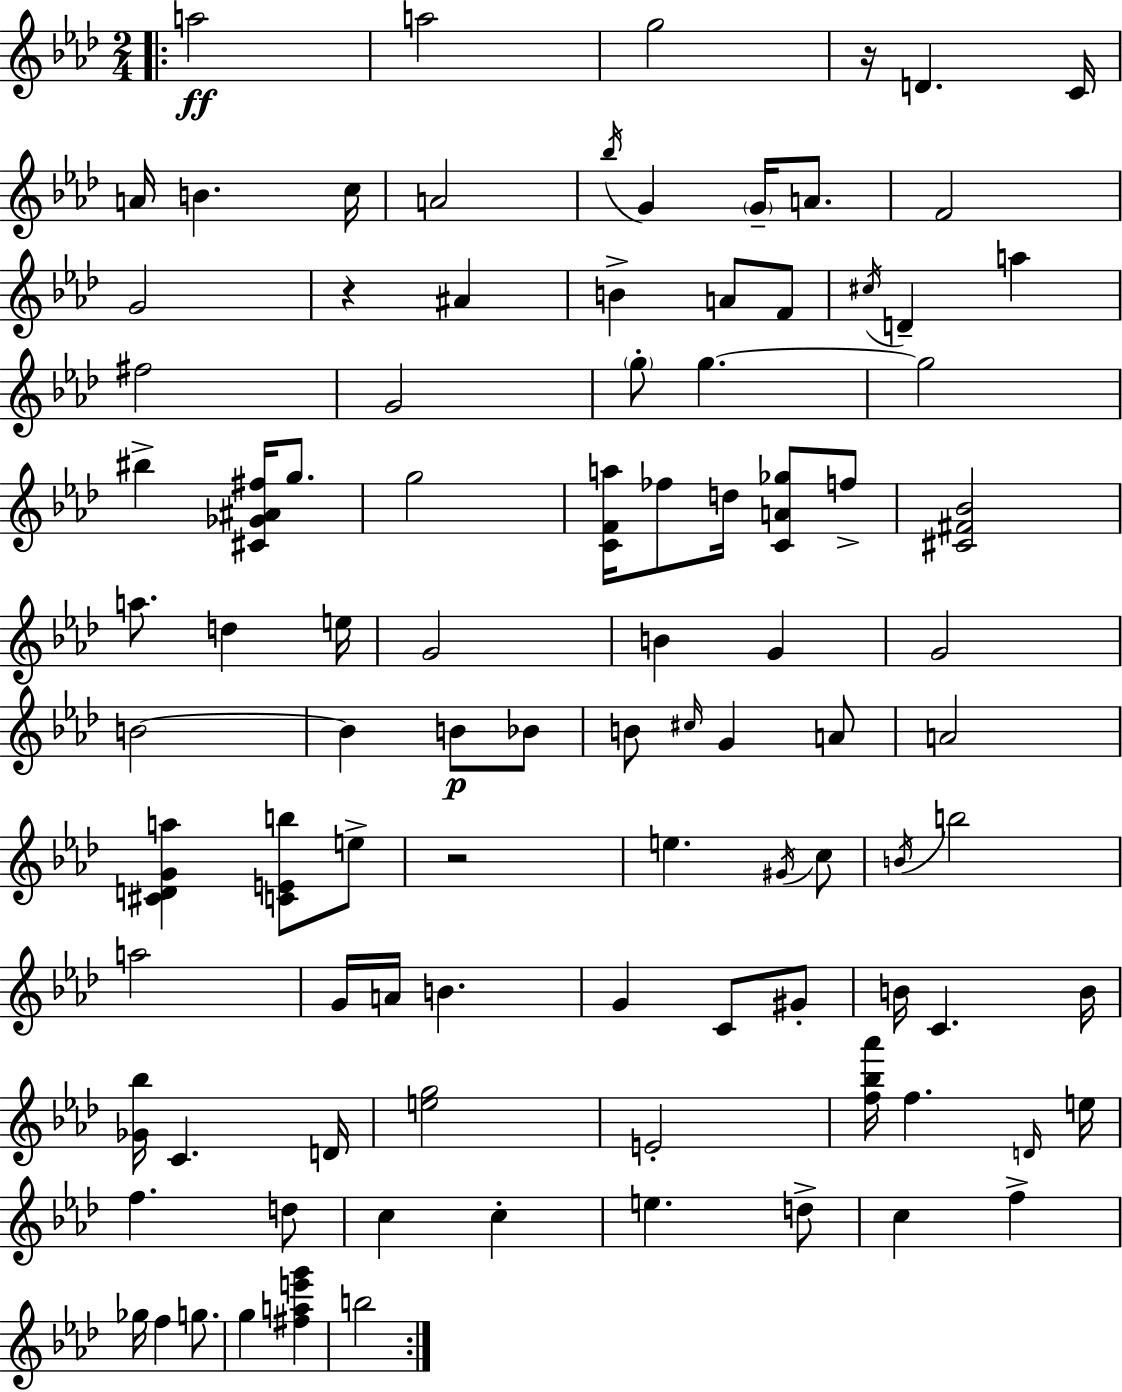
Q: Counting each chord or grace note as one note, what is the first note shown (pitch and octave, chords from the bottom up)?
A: A5